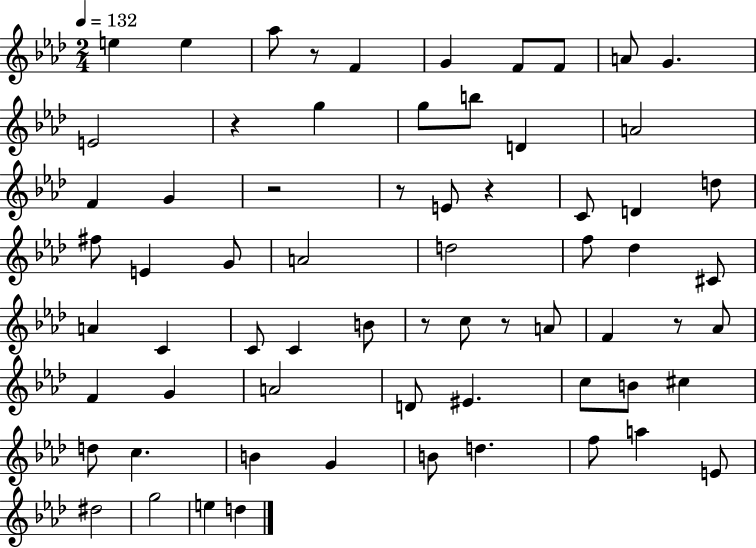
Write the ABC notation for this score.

X:1
T:
M:2/4
L:1/8
Q:1/4=132
K:Ab
=e2 =e2 | a z F2 | G2 F F | =A G3 |
=E4 | z2 g2 | g =b =D2 | =A4 |
F2 G2 | z4 | z =E z2 | C =D2 =d |
^f =E2 G | =A4 | =d4 | f d2 ^C |
=A2 C2 | C C2 =B | z c z =A | F2 z A |
F2 G2 | =A4 | =D ^E3 | c =B ^c2 |
=d c3 | =B2 G2 | =B =d3 | f =a2 =E |
^d4 | g4 | =e2 =d2 |]